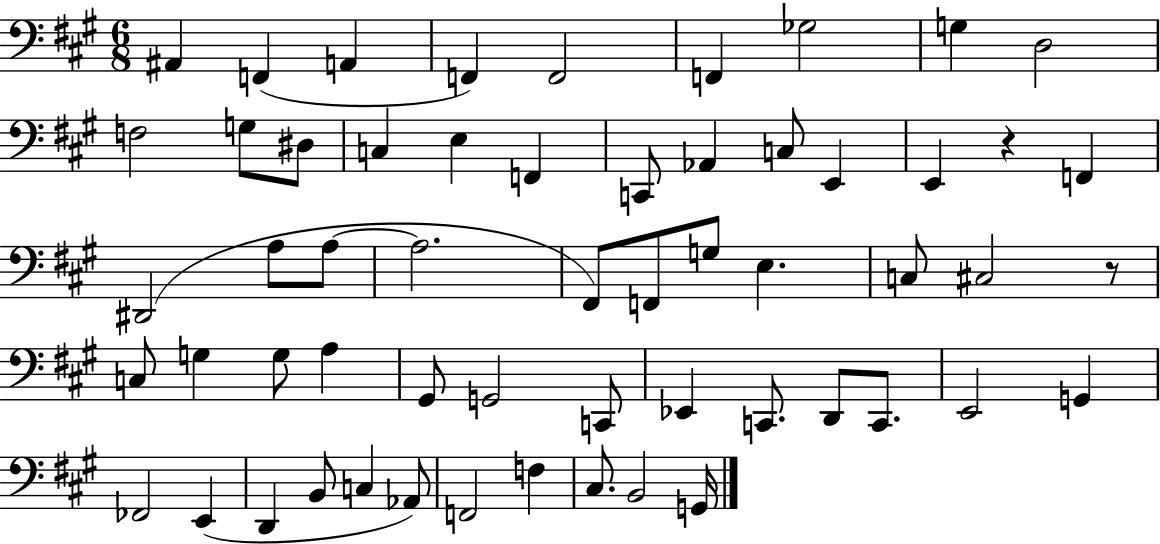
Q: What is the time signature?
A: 6/8